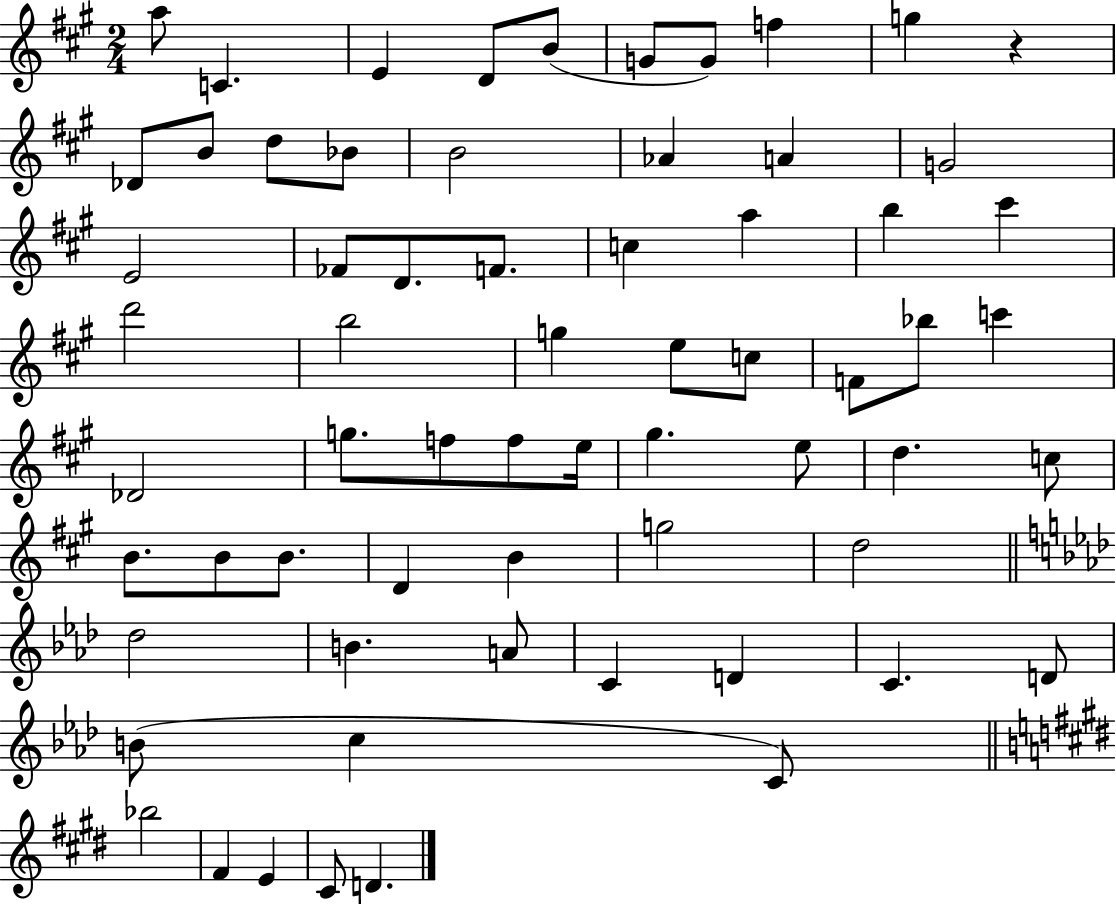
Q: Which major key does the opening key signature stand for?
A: A major